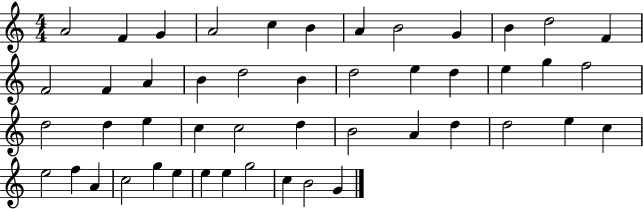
A4/h F4/q G4/q A4/h C5/q B4/q A4/q B4/h G4/q B4/q D5/h F4/q F4/h F4/q A4/q B4/q D5/h B4/q D5/h E5/q D5/q E5/q G5/q F5/h D5/h D5/q E5/q C5/q C5/h D5/q B4/h A4/q D5/q D5/h E5/q C5/q E5/h F5/q A4/q C5/h G5/q E5/q E5/q E5/q G5/h C5/q B4/h G4/q